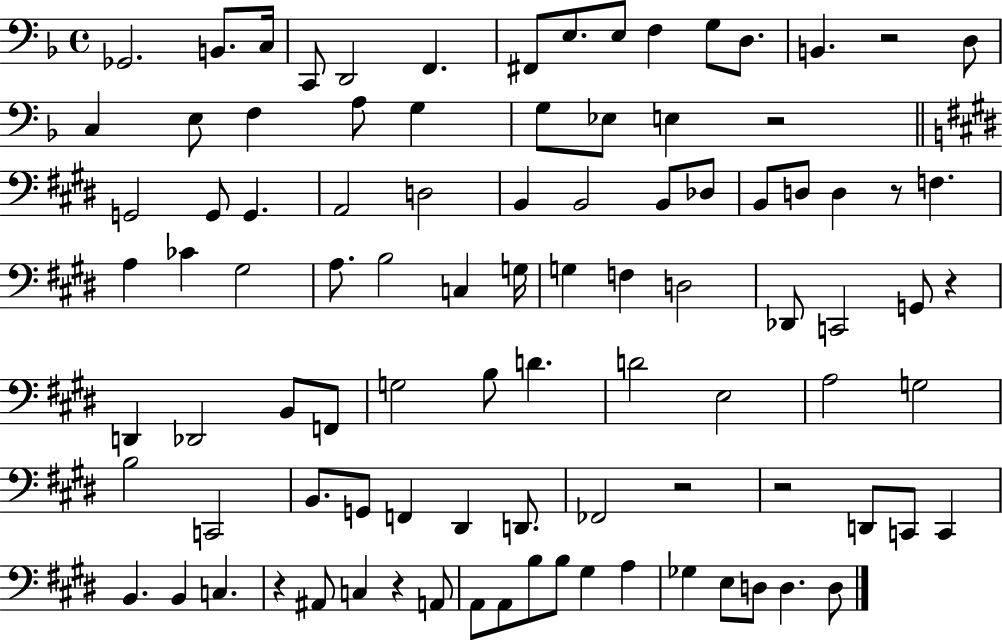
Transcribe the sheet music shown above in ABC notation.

X:1
T:
M:C
L:1/8
K:F clef=bass
_G,,6 =B,,3/2 C,/2 | C,, D,,4 F,,3 | ^F,, E,3/2 E, =F,2 G, D,3/2 | =B,,3 z4 D, |
C,2 E, F,2 A, G,2 | G, _E, =E,2 z4 ||
K:E clef=bass
=G,,4 =G,, =G,,3 | A,,4 =D,4 | B,,2 B,,4 B,, _D, | B,, =D, =D,2 z =F,3 |
A,2 _C2 G,4 | A,3/2 B,4 =C,2 =G,/2 | =G,2 =F,2 =D,4 | _D,, =C,,4 =G,, z2 |
=D,,2 _D,,4 B,, =F,, | =G,4 B, =D3 | =D4 E,4 | A,4 =G,4 |
B,4 =C,,4 | B,,3/2 =G,, =F,,2 D,,2 =D,,3/2 | _F,,4 z4 | z4 =D,, =C,, =C,,2 |
B,,3 B,,2 =C,3 | z2 ^A,, =C,2 z2 =A,, | A,, A,, B, B, G,2 A,2 | _G,2 E, =D, =D,3 =D, |]